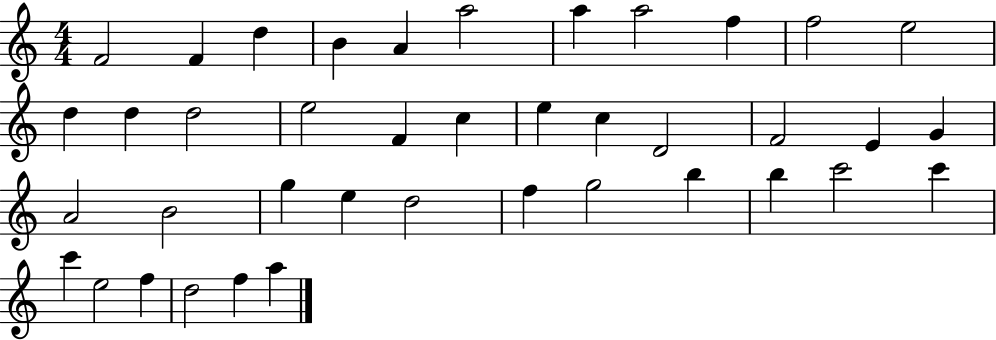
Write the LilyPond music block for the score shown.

{
  \clef treble
  \numericTimeSignature
  \time 4/4
  \key c \major
  f'2 f'4 d''4 | b'4 a'4 a''2 | a''4 a''2 f''4 | f''2 e''2 | \break d''4 d''4 d''2 | e''2 f'4 c''4 | e''4 c''4 d'2 | f'2 e'4 g'4 | \break a'2 b'2 | g''4 e''4 d''2 | f''4 g''2 b''4 | b''4 c'''2 c'''4 | \break c'''4 e''2 f''4 | d''2 f''4 a''4 | \bar "|."
}